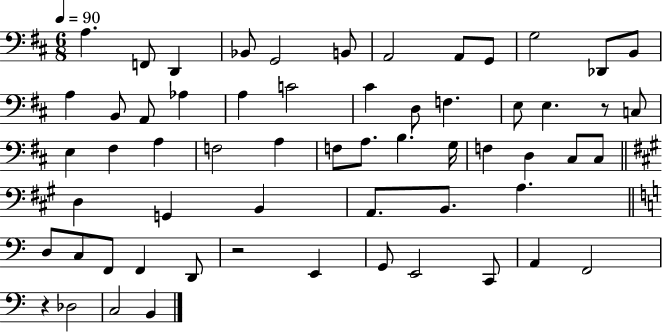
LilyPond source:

{
  \clef bass
  \numericTimeSignature
  \time 6/8
  \key d \major
  \tempo 4 = 90
  a4. f,8 d,4 | bes,8 g,2 b,8 | a,2 a,8 g,8 | g2 des,8 b,8 | \break a4 b,8 a,8 aes4 | a4 c'2 | cis'4 d8 f4. | e8 e4. r8 c8 | \break e4 fis4 a4 | f2 a4 | f8 a8. b4. g16 | f4 d4 cis8 cis8 | \break \bar "||" \break \key a \major d4 g,4 b,4 | a,8. b,8. a4. | \bar "||" \break \key a \minor d8 c8 f,8 f,4 d,8 | r2 e,4 | g,8 e,2 c,8 | a,4 f,2 | \break r4 des2 | c2 b,4 | \bar "|."
}